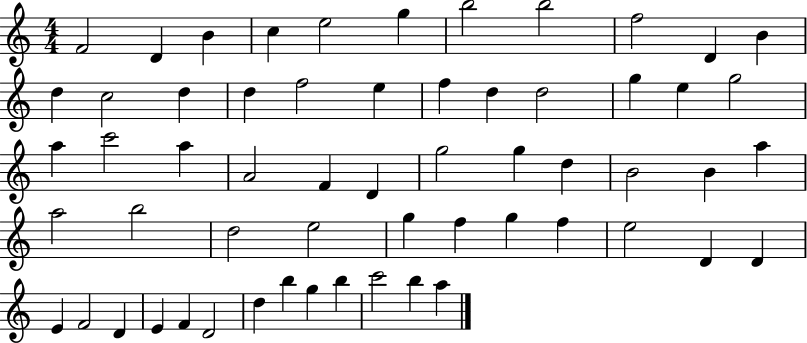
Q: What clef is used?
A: treble